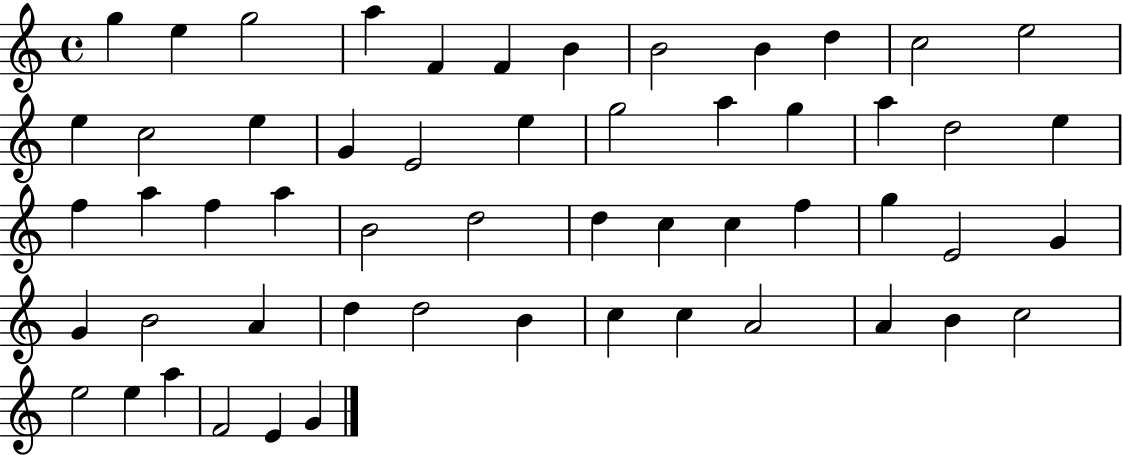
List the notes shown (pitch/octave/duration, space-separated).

G5/q E5/q G5/h A5/q F4/q F4/q B4/q B4/h B4/q D5/q C5/h E5/h E5/q C5/h E5/q G4/q E4/h E5/q G5/h A5/q G5/q A5/q D5/h E5/q F5/q A5/q F5/q A5/q B4/h D5/h D5/q C5/q C5/q F5/q G5/q E4/h G4/q G4/q B4/h A4/q D5/q D5/h B4/q C5/q C5/q A4/h A4/q B4/q C5/h E5/h E5/q A5/q F4/h E4/q G4/q